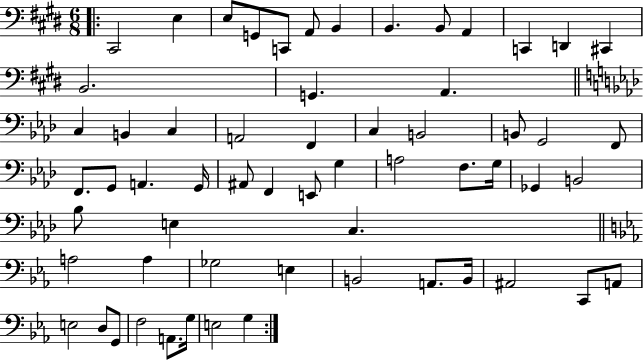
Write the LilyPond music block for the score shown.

{
  \clef bass
  \numericTimeSignature
  \time 6/8
  \key e \major
  \repeat volta 2 { \bar ".|:" cis,2 e4 | e8 g,8 c,8 a,8 b,4 | b,4. b,8 a,4 | c,4 d,4 cis,4 | \break b,2. | g,4. a,4. | \bar "||" \break \key aes \major c4 b,4 c4 | a,2 f,4 | c4 b,2 | b,8 g,2 f,8 | \break f,8. g,8 a,4. g,16 | ais,8 f,4 e,8 g4 | a2 f8. g16 | ges,4 b,2 | \break bes8 e4 c4. | \bar "||" \break \key c \minor a2 a4 | ges2 e4 | b,2 a,8. b,16 | ais,2 c,8 a,8 | \break e2 d8 g,8 | f2 a,8. g16 | e2 g4 | }
}